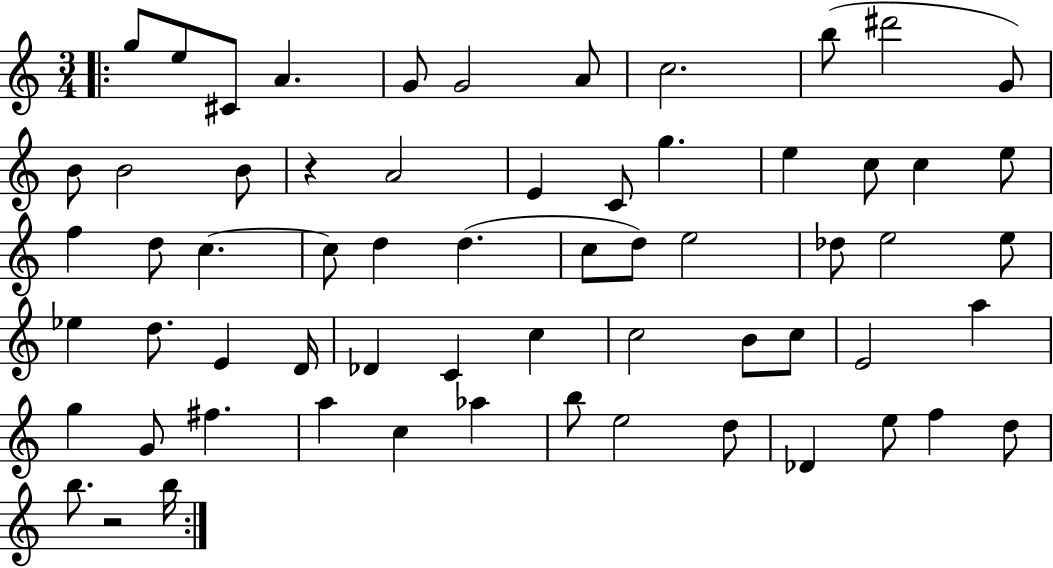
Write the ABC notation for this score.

X:1
T:
M:3/4
L:1/8
K:C
|: g e ^C A3 | G G4 A | c6 | (b ^d'4 G) |
B B4 B | z2 A4 | E2 C g3 | e2 c c2 e |
f2 d c3- | c d2 (d3 | c d) e4 | _d e4 e |
_e2 d3/2 =E2 D/2 | _D2 C2 c2 | c4 B c | E4 a2 |
g2 G ^f3 | a2 c2 _a2 | b e4 d | _D2 e f2 =d |
b3/2 z4 b/2 :|